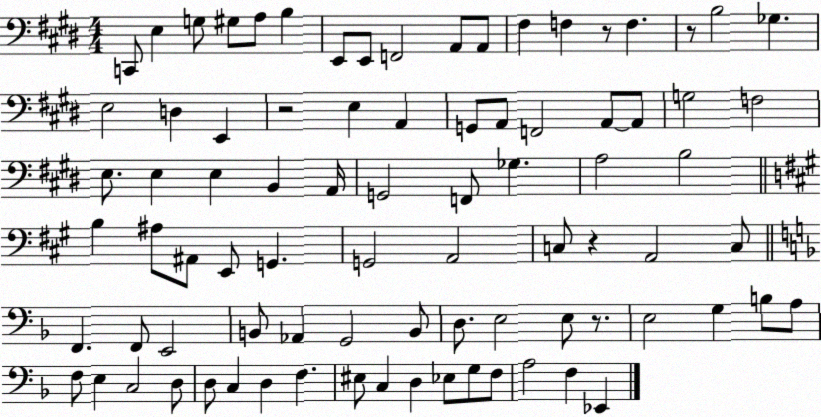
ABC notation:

X:1
T:
M:4/4
L:1/8
K:E clef=bass
=C,, E,2 =G, ^G, A, B,2 | E,, E,, =F,,4 A,, A,, | F,2 =F,2 z =F,3 | z B,4 _G,3 |
E,4 =D,2 E,,2 | z4 E,2 A,,2 | =G,, A,, =F,,4 A,,- A,, | =G,4 =F,4 |
E,3/2 E,2 E,2 B,,2 A,,/2 | =G,,4 =F,, _G,3 | A,4 B,4 ||
K:A clef=bass
B,2 ^A, ^A,, E,, =G,,3 | =G,,4 A,,4 | =C, z2 A,,4 =C, ||
K:F clef=bass
F,,3 F,, E,,4 | =B,, _A,,2 G,,4 =B,, | D,3/2 E,4 E, z3/2 | E,4 G,2 =B, A, |
F, E,2 C,4 D, | D, C,2 D,2 F,3 | ^E, C,2 D,2 _E, G, F, | A,4 F,2 _E,,2 |]